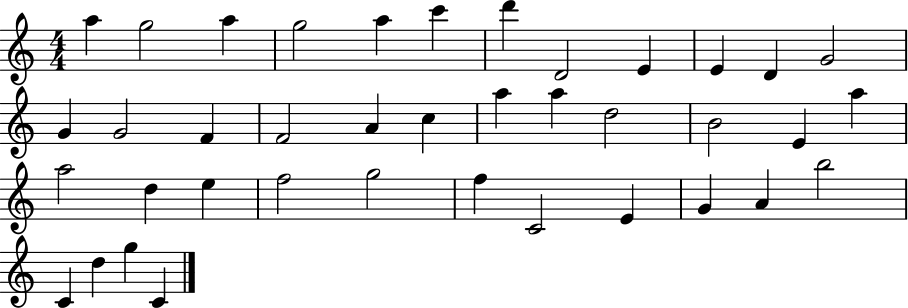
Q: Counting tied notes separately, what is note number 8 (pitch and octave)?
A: D4